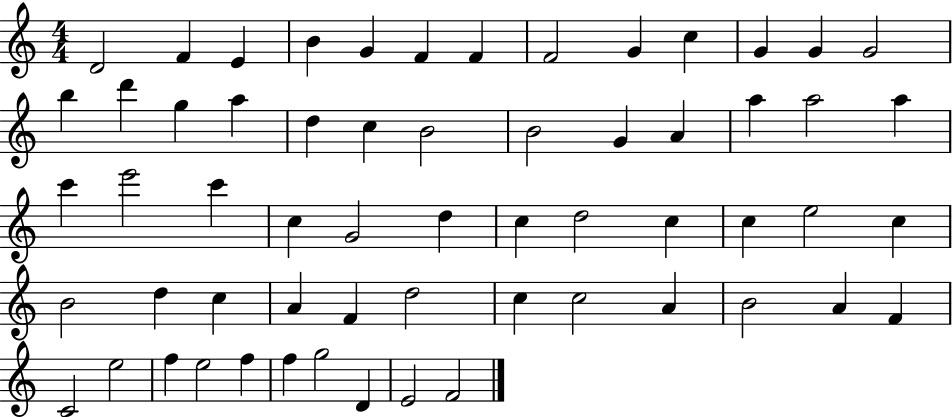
{
  \clef treble
  \numericTimeSignature
  \time 4/4
  \key c \major
  d'2 f'4 e'4 | b'4 g'4 f'4 f'4 | f'2 g'4 c''4 | g'4 g'4 g'2 | \break b''4 d'''4 g''4 a''4 | d''4 c''4 b'2 | b'2 g'4 a'4 | a''4 a''2 a''4 | \break c'''4 e'''2 c'''4 | c''4 g'2 d''4 | c''4 d''2 c''4 | c''4 e''2 c''4 | \break b'2 d''4 c''4 | a'4 f'4 d''2 | c''4 c''2 a'4 | b'2 a'4 f'4 | \break c'2 e''2 | f''4 e''2 f''4 | f''4 g''2 d'4 | e'2 f'2 | \break \bar "|."
}